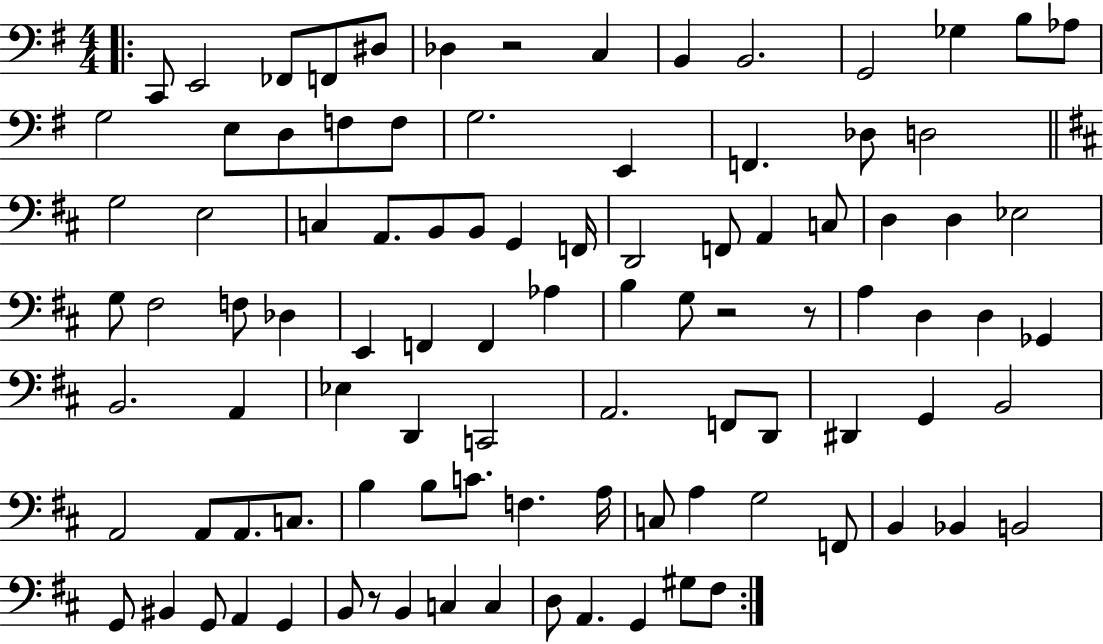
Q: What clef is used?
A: bass